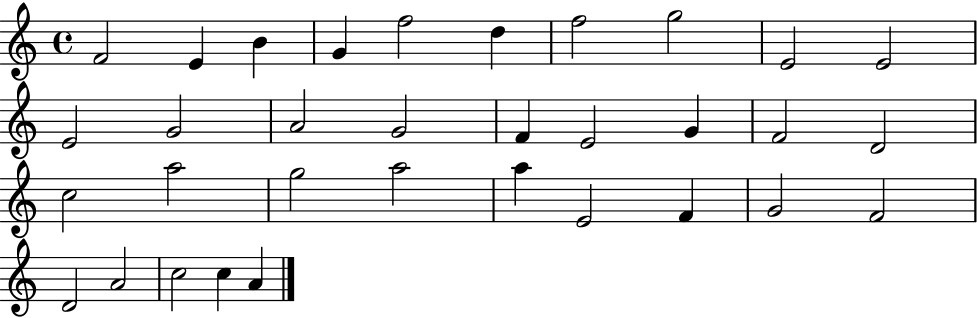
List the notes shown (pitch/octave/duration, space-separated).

F4/h E4/q B4/q G4/q F5/h D5/q F5/h G5/h E4/h E4/h E4/h G4/h A4/h G4/h F4/q E4/h G4/q F4/h D4/h C5/h A5/h G5/h A5/h A5/q E4/h F4/q G4/h F4/h D4/h A4/h C5/h C5/q A4/q